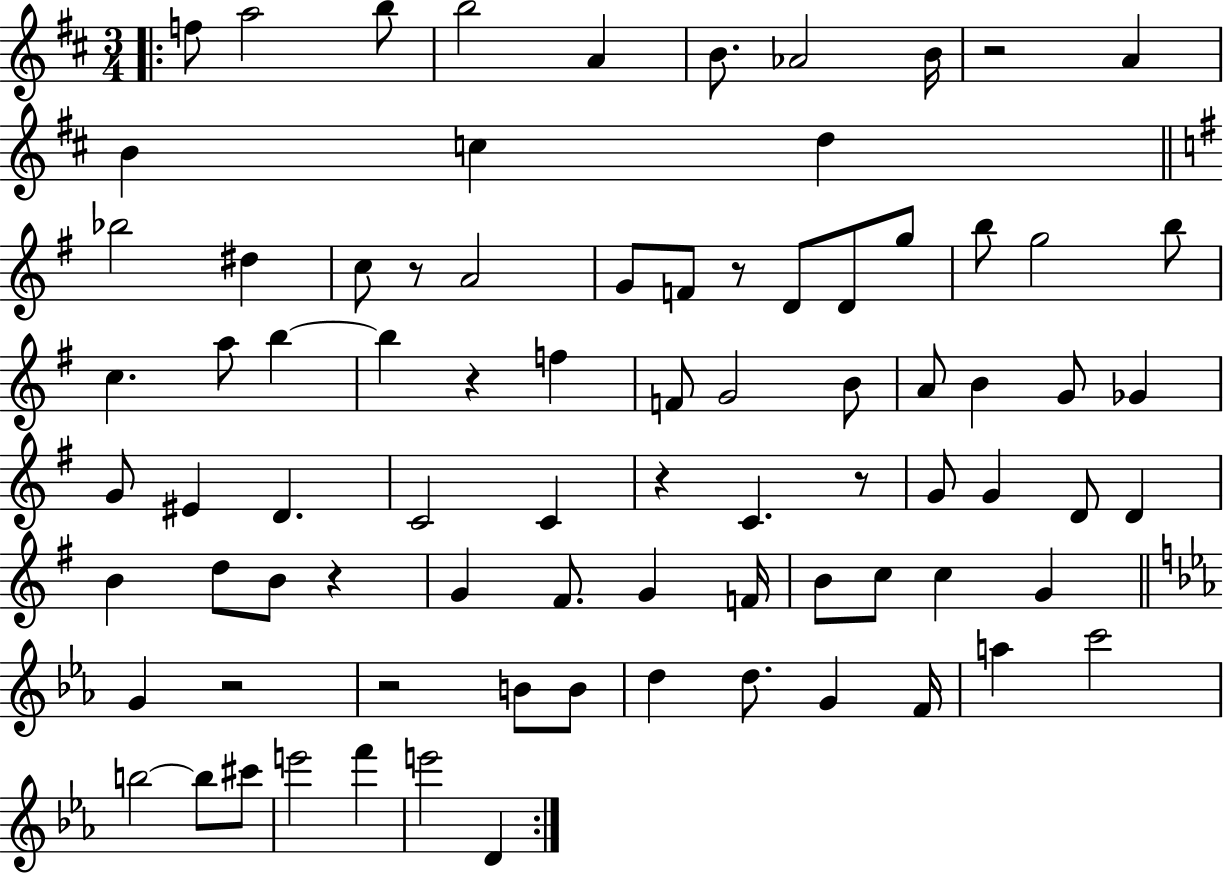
F5/e A5/h B5/e B5/h A4/q B4/e. Ab4/h B4/s R/h A4/q B4/q C5/q D5/q Bb5/h D#5/q C5/e R/e A4/h G4/e F4/e R/e D4/e D4/e G5/e B5/e G5/h B5/e C5/q. A5/e B5/q B5/q R/q F5/q F4/e G4/h B4/e A4/e B4/q G4/e Gb4/q G4/e E#4/q D4/q. C4/h C4/q R/q C4/q. R/e G4/e G4/q D4/e D4/q B4/q D5/e B4/e R/q G4/q F#4/e. G4/q F4/s B4/e C5/e C5/q G4/q G4/q R/h R/h B4/e B4/e D5/q D5/e. G4/q F4/s A5/q C6/h B5/h B5/e C#6/e E6/h F6/q E6/h D4/q